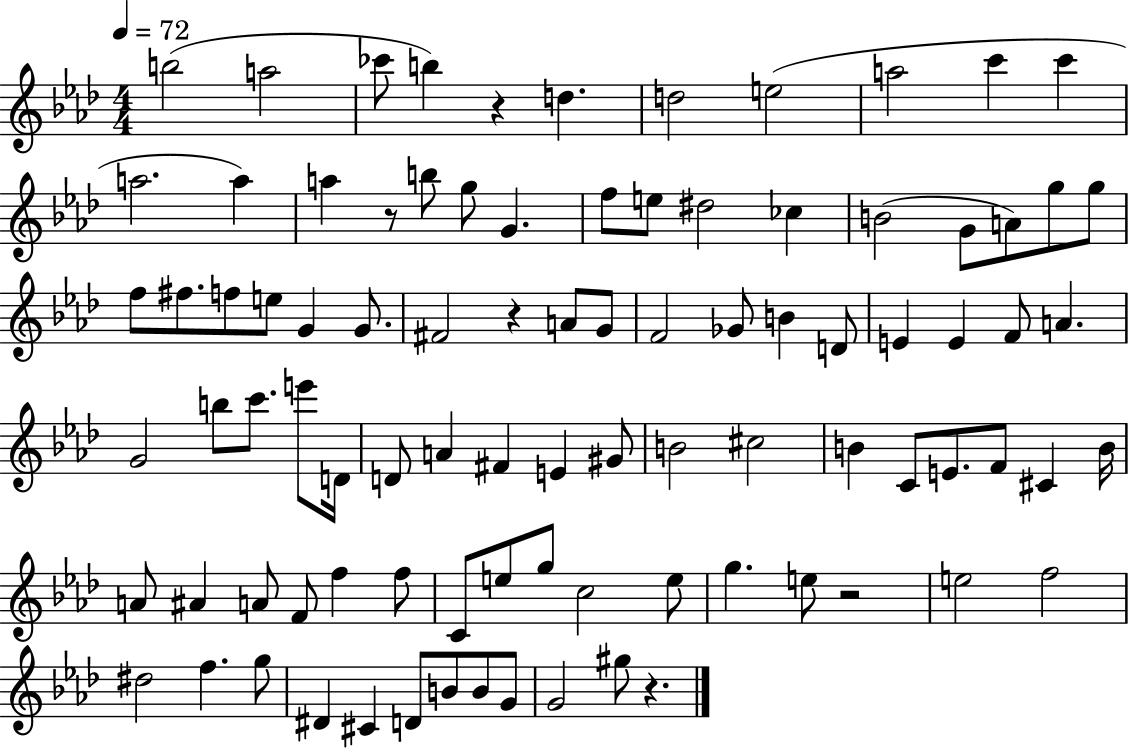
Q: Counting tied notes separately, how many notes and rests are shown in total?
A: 91